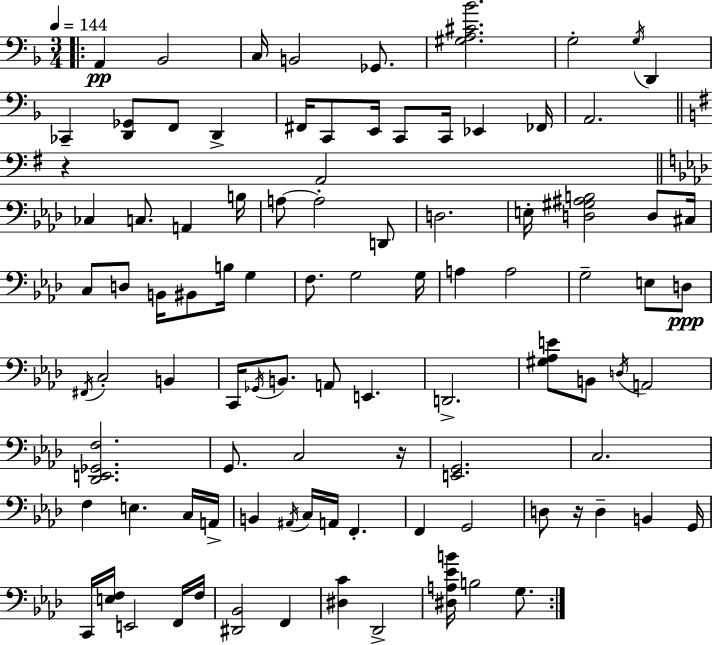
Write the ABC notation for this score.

X:1
T:
M:3/4
L:1/8
Q:1/4=144
K:Dm clef=bass
|: !pp!A,,2 B,,4 | C,/2 =B,,4 _G,,3/2 | [^G,A,^CB]6 | .G,4 {/G,/2} D,,2 |
!tenuto!_C,,2 [D,,_G,,] F,, !accent!D,,2 | ^F,,/2 C,, E,,/2 C,, C,,/2 _E,,2 _F,,/2 | A,,6 ||
K:G clef=bass
z2 A,,4 ||
K:Ab clef=bass
_C,2 =C,3/2 =A,,2 =B,/2 | =A,- .=A,4 =D,, | =D,6 | .=E,/2 [=D,^G,^A,=B,]4 =D, ^C,/2 |
C, =D, =B,,/2 ^B,, =B,/2 G,2 | F,3/2 G,4 G,/2 | =A,2 =A,4 | !tenuto!G,4 =E, !ppp!=D, |
{/^F,,/2} .C,4 =B,,2 | C,,/2 {/_G,,/2} =B,,3/2 =A,, =E,,3 | !accent!=D,,6 | [^G,A,=E] =B,, {/=D,/2} =A,,4 |
[D,,=E,,_G,,F,]6 | G,,3/2 C,4 z/2 | [=E,,G,,]6 | C,6 |
F,2 =E,3 C,/2 !accent!=A,,/2 | =B,,2 {/^A,,/2} C,/2 =A,,/2 .F,,3 | F,,2 G,,4 | =D, z/2 !tenuto!=D,2 =B,,2 G,,/2 |
C,,/2 [=E,F,]/2 =E,,4 F,,/2 F,/2 | [^D,,B,,]4 F,,2 | [^D,C]2 !accent!_D,,4 | [^D,=A,E=B]/2 =B,4 G,3/2 :|